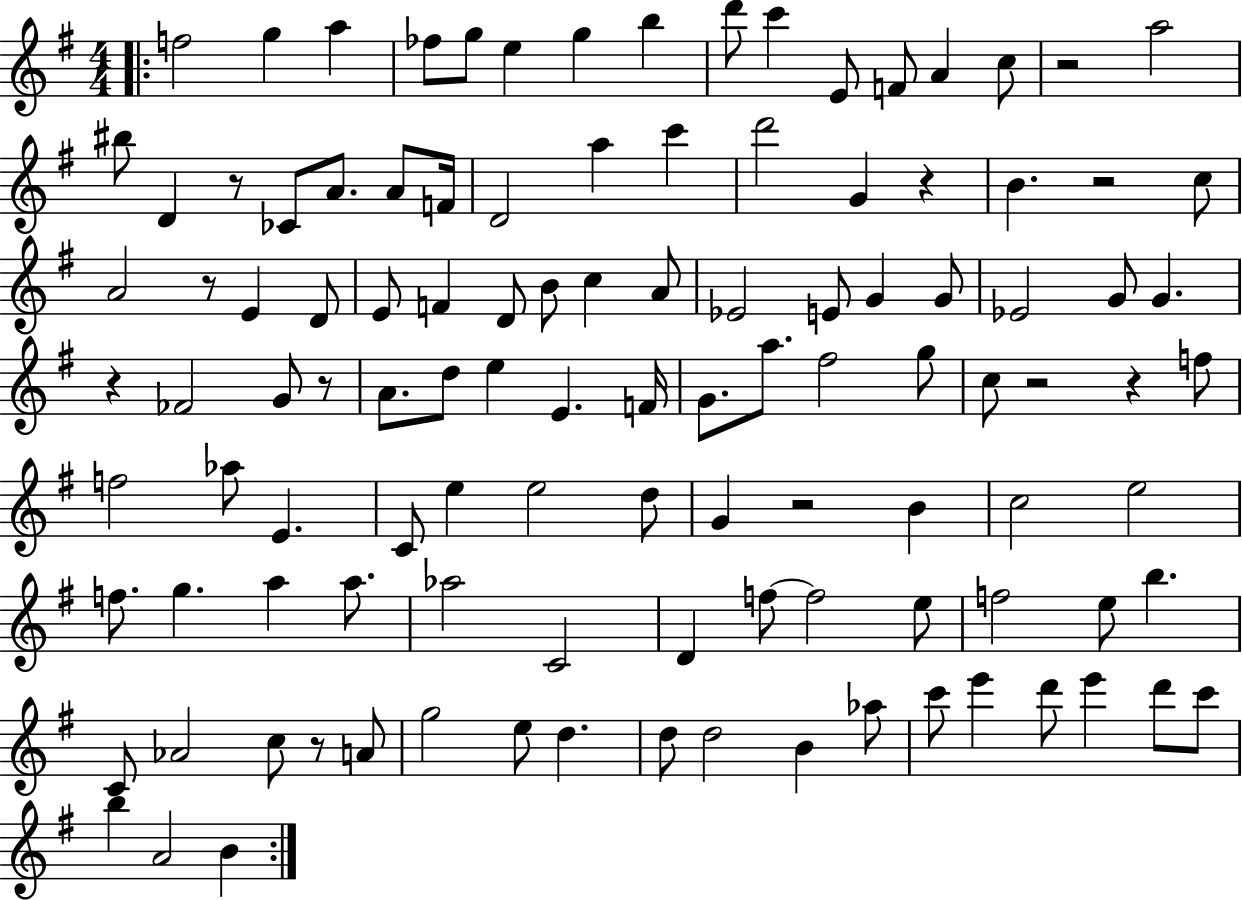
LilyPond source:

{
  \clef treble
  \numericTimeSignature
  \time 4/4
  \key g \major
  \repeat volta 2 { \bar ".|:" f''2 g''4 a''4 | fes''8 g''8 e''4 g''4 b''4 | d'''8 c'''4 e'8 f'8 a'4 c''8 | r2 a''2 | \break bis''8 d'4 r8 ces'8 a'8. a'8 f'16 | d'2 a''4 c'''4 | d'''2 g'4 r4 | b'4. r2 c''8 | \break a'2 r8 e'4 d'8 | e'8 f'4 d'8 b'8 c''4 a'8 | ees'2 e'8 g'4 g'8 | ees'2 g'8 g'4. | \break r4 fes'2 g'8 r8 | a'8. d''8 e''4 e'4. f'16 | g'8. a''8. fis''2 g''8 | c''8 r2 r4 f''8 | \break f''2 aes''8 e'4. | c'8 e''4 e''2 d''8 | g'4 r2 b'4 | c''2 e''2 | \break f''8. g''4. a''4 a''8. | aes''2 c'2 | d'4 f''8~ f''2 e''8 | f''2 e''8 b''4. | \break c'8 aes'2 c''8 r8 a'8 | g''2 e''8 d''4. | d''8 d''2 b'4 aes''8 | c'''8 e'''4 d'''8 e'''4 d'''8 c'''8 | \break b''4 a'2 b'4 | }
}